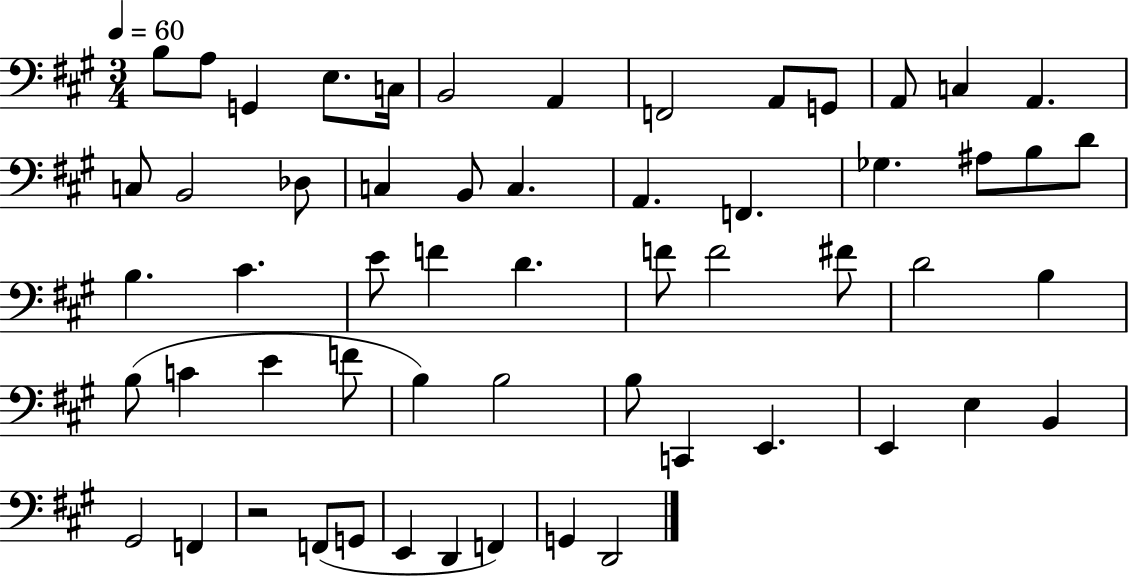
{
  \clef bass
  \numericTimeSignature
  \time 3/4
  \key a \major
  \tempo 4 = 60
  b8 a8 g,4 e8. c16 | b,2 a,4 | f,2 a,8 g,8 | a,8 c4 a,4. | \break c8 b,2 des8 | c4 b,8 c4. | a,4. f,4. | ges4. ais8 b8 d'8 | \break b4. cis'4. | e'8 f'4 d'4. | f'8 f'2 fis'8 | d'2 b4 | \break b8( c'4 e'4 f'8 | b4) b2 | b8 c,4 e,4. | e,4 e4 b,4 | \break gis,2 f,4 | r2 f,8( g,8 | e,4 d,4 f,4) | g,4 d,2 | \break \bar "|."
}